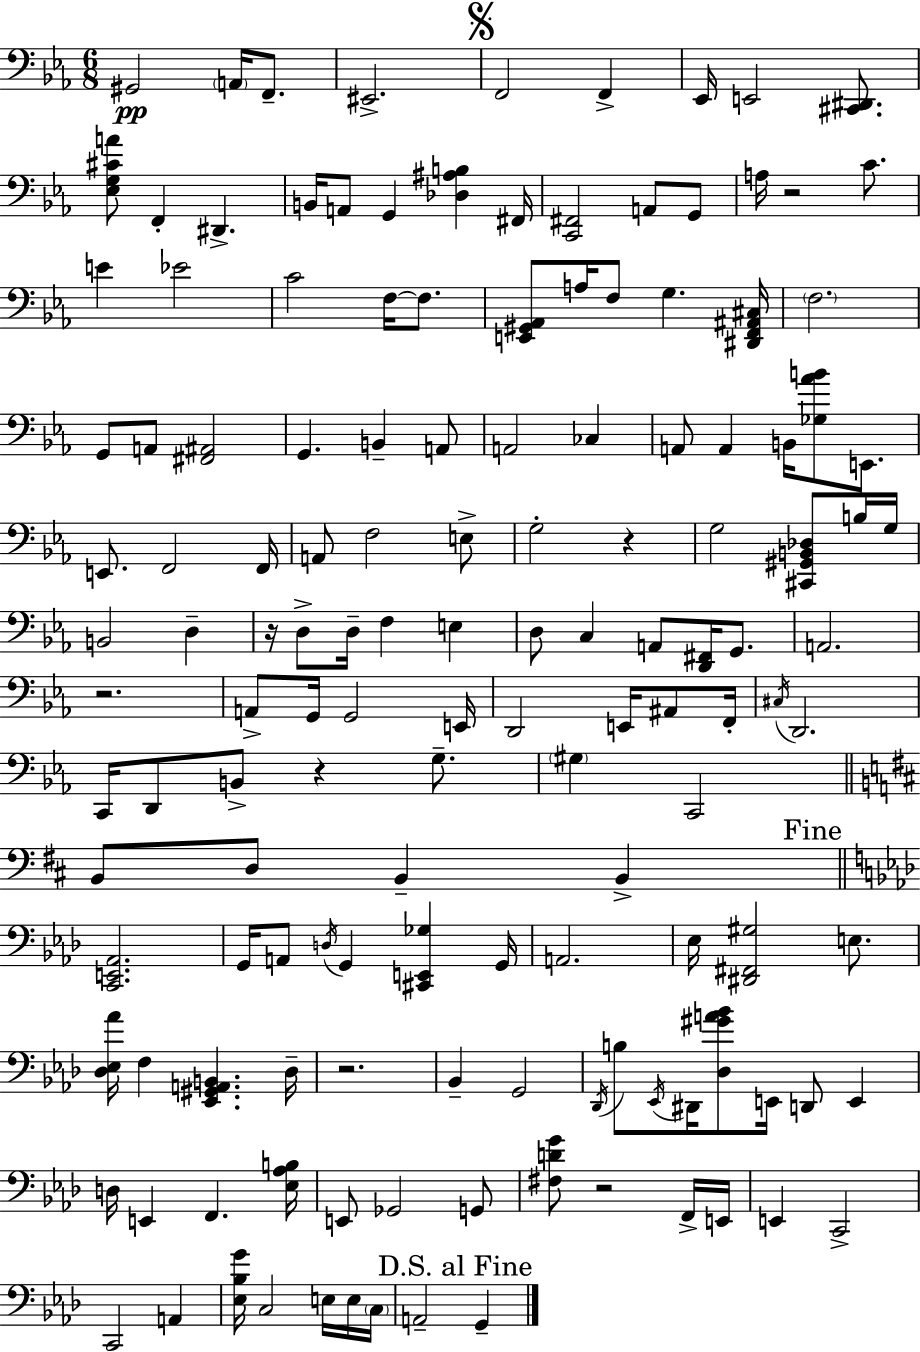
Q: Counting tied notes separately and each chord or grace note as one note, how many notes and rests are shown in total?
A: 142